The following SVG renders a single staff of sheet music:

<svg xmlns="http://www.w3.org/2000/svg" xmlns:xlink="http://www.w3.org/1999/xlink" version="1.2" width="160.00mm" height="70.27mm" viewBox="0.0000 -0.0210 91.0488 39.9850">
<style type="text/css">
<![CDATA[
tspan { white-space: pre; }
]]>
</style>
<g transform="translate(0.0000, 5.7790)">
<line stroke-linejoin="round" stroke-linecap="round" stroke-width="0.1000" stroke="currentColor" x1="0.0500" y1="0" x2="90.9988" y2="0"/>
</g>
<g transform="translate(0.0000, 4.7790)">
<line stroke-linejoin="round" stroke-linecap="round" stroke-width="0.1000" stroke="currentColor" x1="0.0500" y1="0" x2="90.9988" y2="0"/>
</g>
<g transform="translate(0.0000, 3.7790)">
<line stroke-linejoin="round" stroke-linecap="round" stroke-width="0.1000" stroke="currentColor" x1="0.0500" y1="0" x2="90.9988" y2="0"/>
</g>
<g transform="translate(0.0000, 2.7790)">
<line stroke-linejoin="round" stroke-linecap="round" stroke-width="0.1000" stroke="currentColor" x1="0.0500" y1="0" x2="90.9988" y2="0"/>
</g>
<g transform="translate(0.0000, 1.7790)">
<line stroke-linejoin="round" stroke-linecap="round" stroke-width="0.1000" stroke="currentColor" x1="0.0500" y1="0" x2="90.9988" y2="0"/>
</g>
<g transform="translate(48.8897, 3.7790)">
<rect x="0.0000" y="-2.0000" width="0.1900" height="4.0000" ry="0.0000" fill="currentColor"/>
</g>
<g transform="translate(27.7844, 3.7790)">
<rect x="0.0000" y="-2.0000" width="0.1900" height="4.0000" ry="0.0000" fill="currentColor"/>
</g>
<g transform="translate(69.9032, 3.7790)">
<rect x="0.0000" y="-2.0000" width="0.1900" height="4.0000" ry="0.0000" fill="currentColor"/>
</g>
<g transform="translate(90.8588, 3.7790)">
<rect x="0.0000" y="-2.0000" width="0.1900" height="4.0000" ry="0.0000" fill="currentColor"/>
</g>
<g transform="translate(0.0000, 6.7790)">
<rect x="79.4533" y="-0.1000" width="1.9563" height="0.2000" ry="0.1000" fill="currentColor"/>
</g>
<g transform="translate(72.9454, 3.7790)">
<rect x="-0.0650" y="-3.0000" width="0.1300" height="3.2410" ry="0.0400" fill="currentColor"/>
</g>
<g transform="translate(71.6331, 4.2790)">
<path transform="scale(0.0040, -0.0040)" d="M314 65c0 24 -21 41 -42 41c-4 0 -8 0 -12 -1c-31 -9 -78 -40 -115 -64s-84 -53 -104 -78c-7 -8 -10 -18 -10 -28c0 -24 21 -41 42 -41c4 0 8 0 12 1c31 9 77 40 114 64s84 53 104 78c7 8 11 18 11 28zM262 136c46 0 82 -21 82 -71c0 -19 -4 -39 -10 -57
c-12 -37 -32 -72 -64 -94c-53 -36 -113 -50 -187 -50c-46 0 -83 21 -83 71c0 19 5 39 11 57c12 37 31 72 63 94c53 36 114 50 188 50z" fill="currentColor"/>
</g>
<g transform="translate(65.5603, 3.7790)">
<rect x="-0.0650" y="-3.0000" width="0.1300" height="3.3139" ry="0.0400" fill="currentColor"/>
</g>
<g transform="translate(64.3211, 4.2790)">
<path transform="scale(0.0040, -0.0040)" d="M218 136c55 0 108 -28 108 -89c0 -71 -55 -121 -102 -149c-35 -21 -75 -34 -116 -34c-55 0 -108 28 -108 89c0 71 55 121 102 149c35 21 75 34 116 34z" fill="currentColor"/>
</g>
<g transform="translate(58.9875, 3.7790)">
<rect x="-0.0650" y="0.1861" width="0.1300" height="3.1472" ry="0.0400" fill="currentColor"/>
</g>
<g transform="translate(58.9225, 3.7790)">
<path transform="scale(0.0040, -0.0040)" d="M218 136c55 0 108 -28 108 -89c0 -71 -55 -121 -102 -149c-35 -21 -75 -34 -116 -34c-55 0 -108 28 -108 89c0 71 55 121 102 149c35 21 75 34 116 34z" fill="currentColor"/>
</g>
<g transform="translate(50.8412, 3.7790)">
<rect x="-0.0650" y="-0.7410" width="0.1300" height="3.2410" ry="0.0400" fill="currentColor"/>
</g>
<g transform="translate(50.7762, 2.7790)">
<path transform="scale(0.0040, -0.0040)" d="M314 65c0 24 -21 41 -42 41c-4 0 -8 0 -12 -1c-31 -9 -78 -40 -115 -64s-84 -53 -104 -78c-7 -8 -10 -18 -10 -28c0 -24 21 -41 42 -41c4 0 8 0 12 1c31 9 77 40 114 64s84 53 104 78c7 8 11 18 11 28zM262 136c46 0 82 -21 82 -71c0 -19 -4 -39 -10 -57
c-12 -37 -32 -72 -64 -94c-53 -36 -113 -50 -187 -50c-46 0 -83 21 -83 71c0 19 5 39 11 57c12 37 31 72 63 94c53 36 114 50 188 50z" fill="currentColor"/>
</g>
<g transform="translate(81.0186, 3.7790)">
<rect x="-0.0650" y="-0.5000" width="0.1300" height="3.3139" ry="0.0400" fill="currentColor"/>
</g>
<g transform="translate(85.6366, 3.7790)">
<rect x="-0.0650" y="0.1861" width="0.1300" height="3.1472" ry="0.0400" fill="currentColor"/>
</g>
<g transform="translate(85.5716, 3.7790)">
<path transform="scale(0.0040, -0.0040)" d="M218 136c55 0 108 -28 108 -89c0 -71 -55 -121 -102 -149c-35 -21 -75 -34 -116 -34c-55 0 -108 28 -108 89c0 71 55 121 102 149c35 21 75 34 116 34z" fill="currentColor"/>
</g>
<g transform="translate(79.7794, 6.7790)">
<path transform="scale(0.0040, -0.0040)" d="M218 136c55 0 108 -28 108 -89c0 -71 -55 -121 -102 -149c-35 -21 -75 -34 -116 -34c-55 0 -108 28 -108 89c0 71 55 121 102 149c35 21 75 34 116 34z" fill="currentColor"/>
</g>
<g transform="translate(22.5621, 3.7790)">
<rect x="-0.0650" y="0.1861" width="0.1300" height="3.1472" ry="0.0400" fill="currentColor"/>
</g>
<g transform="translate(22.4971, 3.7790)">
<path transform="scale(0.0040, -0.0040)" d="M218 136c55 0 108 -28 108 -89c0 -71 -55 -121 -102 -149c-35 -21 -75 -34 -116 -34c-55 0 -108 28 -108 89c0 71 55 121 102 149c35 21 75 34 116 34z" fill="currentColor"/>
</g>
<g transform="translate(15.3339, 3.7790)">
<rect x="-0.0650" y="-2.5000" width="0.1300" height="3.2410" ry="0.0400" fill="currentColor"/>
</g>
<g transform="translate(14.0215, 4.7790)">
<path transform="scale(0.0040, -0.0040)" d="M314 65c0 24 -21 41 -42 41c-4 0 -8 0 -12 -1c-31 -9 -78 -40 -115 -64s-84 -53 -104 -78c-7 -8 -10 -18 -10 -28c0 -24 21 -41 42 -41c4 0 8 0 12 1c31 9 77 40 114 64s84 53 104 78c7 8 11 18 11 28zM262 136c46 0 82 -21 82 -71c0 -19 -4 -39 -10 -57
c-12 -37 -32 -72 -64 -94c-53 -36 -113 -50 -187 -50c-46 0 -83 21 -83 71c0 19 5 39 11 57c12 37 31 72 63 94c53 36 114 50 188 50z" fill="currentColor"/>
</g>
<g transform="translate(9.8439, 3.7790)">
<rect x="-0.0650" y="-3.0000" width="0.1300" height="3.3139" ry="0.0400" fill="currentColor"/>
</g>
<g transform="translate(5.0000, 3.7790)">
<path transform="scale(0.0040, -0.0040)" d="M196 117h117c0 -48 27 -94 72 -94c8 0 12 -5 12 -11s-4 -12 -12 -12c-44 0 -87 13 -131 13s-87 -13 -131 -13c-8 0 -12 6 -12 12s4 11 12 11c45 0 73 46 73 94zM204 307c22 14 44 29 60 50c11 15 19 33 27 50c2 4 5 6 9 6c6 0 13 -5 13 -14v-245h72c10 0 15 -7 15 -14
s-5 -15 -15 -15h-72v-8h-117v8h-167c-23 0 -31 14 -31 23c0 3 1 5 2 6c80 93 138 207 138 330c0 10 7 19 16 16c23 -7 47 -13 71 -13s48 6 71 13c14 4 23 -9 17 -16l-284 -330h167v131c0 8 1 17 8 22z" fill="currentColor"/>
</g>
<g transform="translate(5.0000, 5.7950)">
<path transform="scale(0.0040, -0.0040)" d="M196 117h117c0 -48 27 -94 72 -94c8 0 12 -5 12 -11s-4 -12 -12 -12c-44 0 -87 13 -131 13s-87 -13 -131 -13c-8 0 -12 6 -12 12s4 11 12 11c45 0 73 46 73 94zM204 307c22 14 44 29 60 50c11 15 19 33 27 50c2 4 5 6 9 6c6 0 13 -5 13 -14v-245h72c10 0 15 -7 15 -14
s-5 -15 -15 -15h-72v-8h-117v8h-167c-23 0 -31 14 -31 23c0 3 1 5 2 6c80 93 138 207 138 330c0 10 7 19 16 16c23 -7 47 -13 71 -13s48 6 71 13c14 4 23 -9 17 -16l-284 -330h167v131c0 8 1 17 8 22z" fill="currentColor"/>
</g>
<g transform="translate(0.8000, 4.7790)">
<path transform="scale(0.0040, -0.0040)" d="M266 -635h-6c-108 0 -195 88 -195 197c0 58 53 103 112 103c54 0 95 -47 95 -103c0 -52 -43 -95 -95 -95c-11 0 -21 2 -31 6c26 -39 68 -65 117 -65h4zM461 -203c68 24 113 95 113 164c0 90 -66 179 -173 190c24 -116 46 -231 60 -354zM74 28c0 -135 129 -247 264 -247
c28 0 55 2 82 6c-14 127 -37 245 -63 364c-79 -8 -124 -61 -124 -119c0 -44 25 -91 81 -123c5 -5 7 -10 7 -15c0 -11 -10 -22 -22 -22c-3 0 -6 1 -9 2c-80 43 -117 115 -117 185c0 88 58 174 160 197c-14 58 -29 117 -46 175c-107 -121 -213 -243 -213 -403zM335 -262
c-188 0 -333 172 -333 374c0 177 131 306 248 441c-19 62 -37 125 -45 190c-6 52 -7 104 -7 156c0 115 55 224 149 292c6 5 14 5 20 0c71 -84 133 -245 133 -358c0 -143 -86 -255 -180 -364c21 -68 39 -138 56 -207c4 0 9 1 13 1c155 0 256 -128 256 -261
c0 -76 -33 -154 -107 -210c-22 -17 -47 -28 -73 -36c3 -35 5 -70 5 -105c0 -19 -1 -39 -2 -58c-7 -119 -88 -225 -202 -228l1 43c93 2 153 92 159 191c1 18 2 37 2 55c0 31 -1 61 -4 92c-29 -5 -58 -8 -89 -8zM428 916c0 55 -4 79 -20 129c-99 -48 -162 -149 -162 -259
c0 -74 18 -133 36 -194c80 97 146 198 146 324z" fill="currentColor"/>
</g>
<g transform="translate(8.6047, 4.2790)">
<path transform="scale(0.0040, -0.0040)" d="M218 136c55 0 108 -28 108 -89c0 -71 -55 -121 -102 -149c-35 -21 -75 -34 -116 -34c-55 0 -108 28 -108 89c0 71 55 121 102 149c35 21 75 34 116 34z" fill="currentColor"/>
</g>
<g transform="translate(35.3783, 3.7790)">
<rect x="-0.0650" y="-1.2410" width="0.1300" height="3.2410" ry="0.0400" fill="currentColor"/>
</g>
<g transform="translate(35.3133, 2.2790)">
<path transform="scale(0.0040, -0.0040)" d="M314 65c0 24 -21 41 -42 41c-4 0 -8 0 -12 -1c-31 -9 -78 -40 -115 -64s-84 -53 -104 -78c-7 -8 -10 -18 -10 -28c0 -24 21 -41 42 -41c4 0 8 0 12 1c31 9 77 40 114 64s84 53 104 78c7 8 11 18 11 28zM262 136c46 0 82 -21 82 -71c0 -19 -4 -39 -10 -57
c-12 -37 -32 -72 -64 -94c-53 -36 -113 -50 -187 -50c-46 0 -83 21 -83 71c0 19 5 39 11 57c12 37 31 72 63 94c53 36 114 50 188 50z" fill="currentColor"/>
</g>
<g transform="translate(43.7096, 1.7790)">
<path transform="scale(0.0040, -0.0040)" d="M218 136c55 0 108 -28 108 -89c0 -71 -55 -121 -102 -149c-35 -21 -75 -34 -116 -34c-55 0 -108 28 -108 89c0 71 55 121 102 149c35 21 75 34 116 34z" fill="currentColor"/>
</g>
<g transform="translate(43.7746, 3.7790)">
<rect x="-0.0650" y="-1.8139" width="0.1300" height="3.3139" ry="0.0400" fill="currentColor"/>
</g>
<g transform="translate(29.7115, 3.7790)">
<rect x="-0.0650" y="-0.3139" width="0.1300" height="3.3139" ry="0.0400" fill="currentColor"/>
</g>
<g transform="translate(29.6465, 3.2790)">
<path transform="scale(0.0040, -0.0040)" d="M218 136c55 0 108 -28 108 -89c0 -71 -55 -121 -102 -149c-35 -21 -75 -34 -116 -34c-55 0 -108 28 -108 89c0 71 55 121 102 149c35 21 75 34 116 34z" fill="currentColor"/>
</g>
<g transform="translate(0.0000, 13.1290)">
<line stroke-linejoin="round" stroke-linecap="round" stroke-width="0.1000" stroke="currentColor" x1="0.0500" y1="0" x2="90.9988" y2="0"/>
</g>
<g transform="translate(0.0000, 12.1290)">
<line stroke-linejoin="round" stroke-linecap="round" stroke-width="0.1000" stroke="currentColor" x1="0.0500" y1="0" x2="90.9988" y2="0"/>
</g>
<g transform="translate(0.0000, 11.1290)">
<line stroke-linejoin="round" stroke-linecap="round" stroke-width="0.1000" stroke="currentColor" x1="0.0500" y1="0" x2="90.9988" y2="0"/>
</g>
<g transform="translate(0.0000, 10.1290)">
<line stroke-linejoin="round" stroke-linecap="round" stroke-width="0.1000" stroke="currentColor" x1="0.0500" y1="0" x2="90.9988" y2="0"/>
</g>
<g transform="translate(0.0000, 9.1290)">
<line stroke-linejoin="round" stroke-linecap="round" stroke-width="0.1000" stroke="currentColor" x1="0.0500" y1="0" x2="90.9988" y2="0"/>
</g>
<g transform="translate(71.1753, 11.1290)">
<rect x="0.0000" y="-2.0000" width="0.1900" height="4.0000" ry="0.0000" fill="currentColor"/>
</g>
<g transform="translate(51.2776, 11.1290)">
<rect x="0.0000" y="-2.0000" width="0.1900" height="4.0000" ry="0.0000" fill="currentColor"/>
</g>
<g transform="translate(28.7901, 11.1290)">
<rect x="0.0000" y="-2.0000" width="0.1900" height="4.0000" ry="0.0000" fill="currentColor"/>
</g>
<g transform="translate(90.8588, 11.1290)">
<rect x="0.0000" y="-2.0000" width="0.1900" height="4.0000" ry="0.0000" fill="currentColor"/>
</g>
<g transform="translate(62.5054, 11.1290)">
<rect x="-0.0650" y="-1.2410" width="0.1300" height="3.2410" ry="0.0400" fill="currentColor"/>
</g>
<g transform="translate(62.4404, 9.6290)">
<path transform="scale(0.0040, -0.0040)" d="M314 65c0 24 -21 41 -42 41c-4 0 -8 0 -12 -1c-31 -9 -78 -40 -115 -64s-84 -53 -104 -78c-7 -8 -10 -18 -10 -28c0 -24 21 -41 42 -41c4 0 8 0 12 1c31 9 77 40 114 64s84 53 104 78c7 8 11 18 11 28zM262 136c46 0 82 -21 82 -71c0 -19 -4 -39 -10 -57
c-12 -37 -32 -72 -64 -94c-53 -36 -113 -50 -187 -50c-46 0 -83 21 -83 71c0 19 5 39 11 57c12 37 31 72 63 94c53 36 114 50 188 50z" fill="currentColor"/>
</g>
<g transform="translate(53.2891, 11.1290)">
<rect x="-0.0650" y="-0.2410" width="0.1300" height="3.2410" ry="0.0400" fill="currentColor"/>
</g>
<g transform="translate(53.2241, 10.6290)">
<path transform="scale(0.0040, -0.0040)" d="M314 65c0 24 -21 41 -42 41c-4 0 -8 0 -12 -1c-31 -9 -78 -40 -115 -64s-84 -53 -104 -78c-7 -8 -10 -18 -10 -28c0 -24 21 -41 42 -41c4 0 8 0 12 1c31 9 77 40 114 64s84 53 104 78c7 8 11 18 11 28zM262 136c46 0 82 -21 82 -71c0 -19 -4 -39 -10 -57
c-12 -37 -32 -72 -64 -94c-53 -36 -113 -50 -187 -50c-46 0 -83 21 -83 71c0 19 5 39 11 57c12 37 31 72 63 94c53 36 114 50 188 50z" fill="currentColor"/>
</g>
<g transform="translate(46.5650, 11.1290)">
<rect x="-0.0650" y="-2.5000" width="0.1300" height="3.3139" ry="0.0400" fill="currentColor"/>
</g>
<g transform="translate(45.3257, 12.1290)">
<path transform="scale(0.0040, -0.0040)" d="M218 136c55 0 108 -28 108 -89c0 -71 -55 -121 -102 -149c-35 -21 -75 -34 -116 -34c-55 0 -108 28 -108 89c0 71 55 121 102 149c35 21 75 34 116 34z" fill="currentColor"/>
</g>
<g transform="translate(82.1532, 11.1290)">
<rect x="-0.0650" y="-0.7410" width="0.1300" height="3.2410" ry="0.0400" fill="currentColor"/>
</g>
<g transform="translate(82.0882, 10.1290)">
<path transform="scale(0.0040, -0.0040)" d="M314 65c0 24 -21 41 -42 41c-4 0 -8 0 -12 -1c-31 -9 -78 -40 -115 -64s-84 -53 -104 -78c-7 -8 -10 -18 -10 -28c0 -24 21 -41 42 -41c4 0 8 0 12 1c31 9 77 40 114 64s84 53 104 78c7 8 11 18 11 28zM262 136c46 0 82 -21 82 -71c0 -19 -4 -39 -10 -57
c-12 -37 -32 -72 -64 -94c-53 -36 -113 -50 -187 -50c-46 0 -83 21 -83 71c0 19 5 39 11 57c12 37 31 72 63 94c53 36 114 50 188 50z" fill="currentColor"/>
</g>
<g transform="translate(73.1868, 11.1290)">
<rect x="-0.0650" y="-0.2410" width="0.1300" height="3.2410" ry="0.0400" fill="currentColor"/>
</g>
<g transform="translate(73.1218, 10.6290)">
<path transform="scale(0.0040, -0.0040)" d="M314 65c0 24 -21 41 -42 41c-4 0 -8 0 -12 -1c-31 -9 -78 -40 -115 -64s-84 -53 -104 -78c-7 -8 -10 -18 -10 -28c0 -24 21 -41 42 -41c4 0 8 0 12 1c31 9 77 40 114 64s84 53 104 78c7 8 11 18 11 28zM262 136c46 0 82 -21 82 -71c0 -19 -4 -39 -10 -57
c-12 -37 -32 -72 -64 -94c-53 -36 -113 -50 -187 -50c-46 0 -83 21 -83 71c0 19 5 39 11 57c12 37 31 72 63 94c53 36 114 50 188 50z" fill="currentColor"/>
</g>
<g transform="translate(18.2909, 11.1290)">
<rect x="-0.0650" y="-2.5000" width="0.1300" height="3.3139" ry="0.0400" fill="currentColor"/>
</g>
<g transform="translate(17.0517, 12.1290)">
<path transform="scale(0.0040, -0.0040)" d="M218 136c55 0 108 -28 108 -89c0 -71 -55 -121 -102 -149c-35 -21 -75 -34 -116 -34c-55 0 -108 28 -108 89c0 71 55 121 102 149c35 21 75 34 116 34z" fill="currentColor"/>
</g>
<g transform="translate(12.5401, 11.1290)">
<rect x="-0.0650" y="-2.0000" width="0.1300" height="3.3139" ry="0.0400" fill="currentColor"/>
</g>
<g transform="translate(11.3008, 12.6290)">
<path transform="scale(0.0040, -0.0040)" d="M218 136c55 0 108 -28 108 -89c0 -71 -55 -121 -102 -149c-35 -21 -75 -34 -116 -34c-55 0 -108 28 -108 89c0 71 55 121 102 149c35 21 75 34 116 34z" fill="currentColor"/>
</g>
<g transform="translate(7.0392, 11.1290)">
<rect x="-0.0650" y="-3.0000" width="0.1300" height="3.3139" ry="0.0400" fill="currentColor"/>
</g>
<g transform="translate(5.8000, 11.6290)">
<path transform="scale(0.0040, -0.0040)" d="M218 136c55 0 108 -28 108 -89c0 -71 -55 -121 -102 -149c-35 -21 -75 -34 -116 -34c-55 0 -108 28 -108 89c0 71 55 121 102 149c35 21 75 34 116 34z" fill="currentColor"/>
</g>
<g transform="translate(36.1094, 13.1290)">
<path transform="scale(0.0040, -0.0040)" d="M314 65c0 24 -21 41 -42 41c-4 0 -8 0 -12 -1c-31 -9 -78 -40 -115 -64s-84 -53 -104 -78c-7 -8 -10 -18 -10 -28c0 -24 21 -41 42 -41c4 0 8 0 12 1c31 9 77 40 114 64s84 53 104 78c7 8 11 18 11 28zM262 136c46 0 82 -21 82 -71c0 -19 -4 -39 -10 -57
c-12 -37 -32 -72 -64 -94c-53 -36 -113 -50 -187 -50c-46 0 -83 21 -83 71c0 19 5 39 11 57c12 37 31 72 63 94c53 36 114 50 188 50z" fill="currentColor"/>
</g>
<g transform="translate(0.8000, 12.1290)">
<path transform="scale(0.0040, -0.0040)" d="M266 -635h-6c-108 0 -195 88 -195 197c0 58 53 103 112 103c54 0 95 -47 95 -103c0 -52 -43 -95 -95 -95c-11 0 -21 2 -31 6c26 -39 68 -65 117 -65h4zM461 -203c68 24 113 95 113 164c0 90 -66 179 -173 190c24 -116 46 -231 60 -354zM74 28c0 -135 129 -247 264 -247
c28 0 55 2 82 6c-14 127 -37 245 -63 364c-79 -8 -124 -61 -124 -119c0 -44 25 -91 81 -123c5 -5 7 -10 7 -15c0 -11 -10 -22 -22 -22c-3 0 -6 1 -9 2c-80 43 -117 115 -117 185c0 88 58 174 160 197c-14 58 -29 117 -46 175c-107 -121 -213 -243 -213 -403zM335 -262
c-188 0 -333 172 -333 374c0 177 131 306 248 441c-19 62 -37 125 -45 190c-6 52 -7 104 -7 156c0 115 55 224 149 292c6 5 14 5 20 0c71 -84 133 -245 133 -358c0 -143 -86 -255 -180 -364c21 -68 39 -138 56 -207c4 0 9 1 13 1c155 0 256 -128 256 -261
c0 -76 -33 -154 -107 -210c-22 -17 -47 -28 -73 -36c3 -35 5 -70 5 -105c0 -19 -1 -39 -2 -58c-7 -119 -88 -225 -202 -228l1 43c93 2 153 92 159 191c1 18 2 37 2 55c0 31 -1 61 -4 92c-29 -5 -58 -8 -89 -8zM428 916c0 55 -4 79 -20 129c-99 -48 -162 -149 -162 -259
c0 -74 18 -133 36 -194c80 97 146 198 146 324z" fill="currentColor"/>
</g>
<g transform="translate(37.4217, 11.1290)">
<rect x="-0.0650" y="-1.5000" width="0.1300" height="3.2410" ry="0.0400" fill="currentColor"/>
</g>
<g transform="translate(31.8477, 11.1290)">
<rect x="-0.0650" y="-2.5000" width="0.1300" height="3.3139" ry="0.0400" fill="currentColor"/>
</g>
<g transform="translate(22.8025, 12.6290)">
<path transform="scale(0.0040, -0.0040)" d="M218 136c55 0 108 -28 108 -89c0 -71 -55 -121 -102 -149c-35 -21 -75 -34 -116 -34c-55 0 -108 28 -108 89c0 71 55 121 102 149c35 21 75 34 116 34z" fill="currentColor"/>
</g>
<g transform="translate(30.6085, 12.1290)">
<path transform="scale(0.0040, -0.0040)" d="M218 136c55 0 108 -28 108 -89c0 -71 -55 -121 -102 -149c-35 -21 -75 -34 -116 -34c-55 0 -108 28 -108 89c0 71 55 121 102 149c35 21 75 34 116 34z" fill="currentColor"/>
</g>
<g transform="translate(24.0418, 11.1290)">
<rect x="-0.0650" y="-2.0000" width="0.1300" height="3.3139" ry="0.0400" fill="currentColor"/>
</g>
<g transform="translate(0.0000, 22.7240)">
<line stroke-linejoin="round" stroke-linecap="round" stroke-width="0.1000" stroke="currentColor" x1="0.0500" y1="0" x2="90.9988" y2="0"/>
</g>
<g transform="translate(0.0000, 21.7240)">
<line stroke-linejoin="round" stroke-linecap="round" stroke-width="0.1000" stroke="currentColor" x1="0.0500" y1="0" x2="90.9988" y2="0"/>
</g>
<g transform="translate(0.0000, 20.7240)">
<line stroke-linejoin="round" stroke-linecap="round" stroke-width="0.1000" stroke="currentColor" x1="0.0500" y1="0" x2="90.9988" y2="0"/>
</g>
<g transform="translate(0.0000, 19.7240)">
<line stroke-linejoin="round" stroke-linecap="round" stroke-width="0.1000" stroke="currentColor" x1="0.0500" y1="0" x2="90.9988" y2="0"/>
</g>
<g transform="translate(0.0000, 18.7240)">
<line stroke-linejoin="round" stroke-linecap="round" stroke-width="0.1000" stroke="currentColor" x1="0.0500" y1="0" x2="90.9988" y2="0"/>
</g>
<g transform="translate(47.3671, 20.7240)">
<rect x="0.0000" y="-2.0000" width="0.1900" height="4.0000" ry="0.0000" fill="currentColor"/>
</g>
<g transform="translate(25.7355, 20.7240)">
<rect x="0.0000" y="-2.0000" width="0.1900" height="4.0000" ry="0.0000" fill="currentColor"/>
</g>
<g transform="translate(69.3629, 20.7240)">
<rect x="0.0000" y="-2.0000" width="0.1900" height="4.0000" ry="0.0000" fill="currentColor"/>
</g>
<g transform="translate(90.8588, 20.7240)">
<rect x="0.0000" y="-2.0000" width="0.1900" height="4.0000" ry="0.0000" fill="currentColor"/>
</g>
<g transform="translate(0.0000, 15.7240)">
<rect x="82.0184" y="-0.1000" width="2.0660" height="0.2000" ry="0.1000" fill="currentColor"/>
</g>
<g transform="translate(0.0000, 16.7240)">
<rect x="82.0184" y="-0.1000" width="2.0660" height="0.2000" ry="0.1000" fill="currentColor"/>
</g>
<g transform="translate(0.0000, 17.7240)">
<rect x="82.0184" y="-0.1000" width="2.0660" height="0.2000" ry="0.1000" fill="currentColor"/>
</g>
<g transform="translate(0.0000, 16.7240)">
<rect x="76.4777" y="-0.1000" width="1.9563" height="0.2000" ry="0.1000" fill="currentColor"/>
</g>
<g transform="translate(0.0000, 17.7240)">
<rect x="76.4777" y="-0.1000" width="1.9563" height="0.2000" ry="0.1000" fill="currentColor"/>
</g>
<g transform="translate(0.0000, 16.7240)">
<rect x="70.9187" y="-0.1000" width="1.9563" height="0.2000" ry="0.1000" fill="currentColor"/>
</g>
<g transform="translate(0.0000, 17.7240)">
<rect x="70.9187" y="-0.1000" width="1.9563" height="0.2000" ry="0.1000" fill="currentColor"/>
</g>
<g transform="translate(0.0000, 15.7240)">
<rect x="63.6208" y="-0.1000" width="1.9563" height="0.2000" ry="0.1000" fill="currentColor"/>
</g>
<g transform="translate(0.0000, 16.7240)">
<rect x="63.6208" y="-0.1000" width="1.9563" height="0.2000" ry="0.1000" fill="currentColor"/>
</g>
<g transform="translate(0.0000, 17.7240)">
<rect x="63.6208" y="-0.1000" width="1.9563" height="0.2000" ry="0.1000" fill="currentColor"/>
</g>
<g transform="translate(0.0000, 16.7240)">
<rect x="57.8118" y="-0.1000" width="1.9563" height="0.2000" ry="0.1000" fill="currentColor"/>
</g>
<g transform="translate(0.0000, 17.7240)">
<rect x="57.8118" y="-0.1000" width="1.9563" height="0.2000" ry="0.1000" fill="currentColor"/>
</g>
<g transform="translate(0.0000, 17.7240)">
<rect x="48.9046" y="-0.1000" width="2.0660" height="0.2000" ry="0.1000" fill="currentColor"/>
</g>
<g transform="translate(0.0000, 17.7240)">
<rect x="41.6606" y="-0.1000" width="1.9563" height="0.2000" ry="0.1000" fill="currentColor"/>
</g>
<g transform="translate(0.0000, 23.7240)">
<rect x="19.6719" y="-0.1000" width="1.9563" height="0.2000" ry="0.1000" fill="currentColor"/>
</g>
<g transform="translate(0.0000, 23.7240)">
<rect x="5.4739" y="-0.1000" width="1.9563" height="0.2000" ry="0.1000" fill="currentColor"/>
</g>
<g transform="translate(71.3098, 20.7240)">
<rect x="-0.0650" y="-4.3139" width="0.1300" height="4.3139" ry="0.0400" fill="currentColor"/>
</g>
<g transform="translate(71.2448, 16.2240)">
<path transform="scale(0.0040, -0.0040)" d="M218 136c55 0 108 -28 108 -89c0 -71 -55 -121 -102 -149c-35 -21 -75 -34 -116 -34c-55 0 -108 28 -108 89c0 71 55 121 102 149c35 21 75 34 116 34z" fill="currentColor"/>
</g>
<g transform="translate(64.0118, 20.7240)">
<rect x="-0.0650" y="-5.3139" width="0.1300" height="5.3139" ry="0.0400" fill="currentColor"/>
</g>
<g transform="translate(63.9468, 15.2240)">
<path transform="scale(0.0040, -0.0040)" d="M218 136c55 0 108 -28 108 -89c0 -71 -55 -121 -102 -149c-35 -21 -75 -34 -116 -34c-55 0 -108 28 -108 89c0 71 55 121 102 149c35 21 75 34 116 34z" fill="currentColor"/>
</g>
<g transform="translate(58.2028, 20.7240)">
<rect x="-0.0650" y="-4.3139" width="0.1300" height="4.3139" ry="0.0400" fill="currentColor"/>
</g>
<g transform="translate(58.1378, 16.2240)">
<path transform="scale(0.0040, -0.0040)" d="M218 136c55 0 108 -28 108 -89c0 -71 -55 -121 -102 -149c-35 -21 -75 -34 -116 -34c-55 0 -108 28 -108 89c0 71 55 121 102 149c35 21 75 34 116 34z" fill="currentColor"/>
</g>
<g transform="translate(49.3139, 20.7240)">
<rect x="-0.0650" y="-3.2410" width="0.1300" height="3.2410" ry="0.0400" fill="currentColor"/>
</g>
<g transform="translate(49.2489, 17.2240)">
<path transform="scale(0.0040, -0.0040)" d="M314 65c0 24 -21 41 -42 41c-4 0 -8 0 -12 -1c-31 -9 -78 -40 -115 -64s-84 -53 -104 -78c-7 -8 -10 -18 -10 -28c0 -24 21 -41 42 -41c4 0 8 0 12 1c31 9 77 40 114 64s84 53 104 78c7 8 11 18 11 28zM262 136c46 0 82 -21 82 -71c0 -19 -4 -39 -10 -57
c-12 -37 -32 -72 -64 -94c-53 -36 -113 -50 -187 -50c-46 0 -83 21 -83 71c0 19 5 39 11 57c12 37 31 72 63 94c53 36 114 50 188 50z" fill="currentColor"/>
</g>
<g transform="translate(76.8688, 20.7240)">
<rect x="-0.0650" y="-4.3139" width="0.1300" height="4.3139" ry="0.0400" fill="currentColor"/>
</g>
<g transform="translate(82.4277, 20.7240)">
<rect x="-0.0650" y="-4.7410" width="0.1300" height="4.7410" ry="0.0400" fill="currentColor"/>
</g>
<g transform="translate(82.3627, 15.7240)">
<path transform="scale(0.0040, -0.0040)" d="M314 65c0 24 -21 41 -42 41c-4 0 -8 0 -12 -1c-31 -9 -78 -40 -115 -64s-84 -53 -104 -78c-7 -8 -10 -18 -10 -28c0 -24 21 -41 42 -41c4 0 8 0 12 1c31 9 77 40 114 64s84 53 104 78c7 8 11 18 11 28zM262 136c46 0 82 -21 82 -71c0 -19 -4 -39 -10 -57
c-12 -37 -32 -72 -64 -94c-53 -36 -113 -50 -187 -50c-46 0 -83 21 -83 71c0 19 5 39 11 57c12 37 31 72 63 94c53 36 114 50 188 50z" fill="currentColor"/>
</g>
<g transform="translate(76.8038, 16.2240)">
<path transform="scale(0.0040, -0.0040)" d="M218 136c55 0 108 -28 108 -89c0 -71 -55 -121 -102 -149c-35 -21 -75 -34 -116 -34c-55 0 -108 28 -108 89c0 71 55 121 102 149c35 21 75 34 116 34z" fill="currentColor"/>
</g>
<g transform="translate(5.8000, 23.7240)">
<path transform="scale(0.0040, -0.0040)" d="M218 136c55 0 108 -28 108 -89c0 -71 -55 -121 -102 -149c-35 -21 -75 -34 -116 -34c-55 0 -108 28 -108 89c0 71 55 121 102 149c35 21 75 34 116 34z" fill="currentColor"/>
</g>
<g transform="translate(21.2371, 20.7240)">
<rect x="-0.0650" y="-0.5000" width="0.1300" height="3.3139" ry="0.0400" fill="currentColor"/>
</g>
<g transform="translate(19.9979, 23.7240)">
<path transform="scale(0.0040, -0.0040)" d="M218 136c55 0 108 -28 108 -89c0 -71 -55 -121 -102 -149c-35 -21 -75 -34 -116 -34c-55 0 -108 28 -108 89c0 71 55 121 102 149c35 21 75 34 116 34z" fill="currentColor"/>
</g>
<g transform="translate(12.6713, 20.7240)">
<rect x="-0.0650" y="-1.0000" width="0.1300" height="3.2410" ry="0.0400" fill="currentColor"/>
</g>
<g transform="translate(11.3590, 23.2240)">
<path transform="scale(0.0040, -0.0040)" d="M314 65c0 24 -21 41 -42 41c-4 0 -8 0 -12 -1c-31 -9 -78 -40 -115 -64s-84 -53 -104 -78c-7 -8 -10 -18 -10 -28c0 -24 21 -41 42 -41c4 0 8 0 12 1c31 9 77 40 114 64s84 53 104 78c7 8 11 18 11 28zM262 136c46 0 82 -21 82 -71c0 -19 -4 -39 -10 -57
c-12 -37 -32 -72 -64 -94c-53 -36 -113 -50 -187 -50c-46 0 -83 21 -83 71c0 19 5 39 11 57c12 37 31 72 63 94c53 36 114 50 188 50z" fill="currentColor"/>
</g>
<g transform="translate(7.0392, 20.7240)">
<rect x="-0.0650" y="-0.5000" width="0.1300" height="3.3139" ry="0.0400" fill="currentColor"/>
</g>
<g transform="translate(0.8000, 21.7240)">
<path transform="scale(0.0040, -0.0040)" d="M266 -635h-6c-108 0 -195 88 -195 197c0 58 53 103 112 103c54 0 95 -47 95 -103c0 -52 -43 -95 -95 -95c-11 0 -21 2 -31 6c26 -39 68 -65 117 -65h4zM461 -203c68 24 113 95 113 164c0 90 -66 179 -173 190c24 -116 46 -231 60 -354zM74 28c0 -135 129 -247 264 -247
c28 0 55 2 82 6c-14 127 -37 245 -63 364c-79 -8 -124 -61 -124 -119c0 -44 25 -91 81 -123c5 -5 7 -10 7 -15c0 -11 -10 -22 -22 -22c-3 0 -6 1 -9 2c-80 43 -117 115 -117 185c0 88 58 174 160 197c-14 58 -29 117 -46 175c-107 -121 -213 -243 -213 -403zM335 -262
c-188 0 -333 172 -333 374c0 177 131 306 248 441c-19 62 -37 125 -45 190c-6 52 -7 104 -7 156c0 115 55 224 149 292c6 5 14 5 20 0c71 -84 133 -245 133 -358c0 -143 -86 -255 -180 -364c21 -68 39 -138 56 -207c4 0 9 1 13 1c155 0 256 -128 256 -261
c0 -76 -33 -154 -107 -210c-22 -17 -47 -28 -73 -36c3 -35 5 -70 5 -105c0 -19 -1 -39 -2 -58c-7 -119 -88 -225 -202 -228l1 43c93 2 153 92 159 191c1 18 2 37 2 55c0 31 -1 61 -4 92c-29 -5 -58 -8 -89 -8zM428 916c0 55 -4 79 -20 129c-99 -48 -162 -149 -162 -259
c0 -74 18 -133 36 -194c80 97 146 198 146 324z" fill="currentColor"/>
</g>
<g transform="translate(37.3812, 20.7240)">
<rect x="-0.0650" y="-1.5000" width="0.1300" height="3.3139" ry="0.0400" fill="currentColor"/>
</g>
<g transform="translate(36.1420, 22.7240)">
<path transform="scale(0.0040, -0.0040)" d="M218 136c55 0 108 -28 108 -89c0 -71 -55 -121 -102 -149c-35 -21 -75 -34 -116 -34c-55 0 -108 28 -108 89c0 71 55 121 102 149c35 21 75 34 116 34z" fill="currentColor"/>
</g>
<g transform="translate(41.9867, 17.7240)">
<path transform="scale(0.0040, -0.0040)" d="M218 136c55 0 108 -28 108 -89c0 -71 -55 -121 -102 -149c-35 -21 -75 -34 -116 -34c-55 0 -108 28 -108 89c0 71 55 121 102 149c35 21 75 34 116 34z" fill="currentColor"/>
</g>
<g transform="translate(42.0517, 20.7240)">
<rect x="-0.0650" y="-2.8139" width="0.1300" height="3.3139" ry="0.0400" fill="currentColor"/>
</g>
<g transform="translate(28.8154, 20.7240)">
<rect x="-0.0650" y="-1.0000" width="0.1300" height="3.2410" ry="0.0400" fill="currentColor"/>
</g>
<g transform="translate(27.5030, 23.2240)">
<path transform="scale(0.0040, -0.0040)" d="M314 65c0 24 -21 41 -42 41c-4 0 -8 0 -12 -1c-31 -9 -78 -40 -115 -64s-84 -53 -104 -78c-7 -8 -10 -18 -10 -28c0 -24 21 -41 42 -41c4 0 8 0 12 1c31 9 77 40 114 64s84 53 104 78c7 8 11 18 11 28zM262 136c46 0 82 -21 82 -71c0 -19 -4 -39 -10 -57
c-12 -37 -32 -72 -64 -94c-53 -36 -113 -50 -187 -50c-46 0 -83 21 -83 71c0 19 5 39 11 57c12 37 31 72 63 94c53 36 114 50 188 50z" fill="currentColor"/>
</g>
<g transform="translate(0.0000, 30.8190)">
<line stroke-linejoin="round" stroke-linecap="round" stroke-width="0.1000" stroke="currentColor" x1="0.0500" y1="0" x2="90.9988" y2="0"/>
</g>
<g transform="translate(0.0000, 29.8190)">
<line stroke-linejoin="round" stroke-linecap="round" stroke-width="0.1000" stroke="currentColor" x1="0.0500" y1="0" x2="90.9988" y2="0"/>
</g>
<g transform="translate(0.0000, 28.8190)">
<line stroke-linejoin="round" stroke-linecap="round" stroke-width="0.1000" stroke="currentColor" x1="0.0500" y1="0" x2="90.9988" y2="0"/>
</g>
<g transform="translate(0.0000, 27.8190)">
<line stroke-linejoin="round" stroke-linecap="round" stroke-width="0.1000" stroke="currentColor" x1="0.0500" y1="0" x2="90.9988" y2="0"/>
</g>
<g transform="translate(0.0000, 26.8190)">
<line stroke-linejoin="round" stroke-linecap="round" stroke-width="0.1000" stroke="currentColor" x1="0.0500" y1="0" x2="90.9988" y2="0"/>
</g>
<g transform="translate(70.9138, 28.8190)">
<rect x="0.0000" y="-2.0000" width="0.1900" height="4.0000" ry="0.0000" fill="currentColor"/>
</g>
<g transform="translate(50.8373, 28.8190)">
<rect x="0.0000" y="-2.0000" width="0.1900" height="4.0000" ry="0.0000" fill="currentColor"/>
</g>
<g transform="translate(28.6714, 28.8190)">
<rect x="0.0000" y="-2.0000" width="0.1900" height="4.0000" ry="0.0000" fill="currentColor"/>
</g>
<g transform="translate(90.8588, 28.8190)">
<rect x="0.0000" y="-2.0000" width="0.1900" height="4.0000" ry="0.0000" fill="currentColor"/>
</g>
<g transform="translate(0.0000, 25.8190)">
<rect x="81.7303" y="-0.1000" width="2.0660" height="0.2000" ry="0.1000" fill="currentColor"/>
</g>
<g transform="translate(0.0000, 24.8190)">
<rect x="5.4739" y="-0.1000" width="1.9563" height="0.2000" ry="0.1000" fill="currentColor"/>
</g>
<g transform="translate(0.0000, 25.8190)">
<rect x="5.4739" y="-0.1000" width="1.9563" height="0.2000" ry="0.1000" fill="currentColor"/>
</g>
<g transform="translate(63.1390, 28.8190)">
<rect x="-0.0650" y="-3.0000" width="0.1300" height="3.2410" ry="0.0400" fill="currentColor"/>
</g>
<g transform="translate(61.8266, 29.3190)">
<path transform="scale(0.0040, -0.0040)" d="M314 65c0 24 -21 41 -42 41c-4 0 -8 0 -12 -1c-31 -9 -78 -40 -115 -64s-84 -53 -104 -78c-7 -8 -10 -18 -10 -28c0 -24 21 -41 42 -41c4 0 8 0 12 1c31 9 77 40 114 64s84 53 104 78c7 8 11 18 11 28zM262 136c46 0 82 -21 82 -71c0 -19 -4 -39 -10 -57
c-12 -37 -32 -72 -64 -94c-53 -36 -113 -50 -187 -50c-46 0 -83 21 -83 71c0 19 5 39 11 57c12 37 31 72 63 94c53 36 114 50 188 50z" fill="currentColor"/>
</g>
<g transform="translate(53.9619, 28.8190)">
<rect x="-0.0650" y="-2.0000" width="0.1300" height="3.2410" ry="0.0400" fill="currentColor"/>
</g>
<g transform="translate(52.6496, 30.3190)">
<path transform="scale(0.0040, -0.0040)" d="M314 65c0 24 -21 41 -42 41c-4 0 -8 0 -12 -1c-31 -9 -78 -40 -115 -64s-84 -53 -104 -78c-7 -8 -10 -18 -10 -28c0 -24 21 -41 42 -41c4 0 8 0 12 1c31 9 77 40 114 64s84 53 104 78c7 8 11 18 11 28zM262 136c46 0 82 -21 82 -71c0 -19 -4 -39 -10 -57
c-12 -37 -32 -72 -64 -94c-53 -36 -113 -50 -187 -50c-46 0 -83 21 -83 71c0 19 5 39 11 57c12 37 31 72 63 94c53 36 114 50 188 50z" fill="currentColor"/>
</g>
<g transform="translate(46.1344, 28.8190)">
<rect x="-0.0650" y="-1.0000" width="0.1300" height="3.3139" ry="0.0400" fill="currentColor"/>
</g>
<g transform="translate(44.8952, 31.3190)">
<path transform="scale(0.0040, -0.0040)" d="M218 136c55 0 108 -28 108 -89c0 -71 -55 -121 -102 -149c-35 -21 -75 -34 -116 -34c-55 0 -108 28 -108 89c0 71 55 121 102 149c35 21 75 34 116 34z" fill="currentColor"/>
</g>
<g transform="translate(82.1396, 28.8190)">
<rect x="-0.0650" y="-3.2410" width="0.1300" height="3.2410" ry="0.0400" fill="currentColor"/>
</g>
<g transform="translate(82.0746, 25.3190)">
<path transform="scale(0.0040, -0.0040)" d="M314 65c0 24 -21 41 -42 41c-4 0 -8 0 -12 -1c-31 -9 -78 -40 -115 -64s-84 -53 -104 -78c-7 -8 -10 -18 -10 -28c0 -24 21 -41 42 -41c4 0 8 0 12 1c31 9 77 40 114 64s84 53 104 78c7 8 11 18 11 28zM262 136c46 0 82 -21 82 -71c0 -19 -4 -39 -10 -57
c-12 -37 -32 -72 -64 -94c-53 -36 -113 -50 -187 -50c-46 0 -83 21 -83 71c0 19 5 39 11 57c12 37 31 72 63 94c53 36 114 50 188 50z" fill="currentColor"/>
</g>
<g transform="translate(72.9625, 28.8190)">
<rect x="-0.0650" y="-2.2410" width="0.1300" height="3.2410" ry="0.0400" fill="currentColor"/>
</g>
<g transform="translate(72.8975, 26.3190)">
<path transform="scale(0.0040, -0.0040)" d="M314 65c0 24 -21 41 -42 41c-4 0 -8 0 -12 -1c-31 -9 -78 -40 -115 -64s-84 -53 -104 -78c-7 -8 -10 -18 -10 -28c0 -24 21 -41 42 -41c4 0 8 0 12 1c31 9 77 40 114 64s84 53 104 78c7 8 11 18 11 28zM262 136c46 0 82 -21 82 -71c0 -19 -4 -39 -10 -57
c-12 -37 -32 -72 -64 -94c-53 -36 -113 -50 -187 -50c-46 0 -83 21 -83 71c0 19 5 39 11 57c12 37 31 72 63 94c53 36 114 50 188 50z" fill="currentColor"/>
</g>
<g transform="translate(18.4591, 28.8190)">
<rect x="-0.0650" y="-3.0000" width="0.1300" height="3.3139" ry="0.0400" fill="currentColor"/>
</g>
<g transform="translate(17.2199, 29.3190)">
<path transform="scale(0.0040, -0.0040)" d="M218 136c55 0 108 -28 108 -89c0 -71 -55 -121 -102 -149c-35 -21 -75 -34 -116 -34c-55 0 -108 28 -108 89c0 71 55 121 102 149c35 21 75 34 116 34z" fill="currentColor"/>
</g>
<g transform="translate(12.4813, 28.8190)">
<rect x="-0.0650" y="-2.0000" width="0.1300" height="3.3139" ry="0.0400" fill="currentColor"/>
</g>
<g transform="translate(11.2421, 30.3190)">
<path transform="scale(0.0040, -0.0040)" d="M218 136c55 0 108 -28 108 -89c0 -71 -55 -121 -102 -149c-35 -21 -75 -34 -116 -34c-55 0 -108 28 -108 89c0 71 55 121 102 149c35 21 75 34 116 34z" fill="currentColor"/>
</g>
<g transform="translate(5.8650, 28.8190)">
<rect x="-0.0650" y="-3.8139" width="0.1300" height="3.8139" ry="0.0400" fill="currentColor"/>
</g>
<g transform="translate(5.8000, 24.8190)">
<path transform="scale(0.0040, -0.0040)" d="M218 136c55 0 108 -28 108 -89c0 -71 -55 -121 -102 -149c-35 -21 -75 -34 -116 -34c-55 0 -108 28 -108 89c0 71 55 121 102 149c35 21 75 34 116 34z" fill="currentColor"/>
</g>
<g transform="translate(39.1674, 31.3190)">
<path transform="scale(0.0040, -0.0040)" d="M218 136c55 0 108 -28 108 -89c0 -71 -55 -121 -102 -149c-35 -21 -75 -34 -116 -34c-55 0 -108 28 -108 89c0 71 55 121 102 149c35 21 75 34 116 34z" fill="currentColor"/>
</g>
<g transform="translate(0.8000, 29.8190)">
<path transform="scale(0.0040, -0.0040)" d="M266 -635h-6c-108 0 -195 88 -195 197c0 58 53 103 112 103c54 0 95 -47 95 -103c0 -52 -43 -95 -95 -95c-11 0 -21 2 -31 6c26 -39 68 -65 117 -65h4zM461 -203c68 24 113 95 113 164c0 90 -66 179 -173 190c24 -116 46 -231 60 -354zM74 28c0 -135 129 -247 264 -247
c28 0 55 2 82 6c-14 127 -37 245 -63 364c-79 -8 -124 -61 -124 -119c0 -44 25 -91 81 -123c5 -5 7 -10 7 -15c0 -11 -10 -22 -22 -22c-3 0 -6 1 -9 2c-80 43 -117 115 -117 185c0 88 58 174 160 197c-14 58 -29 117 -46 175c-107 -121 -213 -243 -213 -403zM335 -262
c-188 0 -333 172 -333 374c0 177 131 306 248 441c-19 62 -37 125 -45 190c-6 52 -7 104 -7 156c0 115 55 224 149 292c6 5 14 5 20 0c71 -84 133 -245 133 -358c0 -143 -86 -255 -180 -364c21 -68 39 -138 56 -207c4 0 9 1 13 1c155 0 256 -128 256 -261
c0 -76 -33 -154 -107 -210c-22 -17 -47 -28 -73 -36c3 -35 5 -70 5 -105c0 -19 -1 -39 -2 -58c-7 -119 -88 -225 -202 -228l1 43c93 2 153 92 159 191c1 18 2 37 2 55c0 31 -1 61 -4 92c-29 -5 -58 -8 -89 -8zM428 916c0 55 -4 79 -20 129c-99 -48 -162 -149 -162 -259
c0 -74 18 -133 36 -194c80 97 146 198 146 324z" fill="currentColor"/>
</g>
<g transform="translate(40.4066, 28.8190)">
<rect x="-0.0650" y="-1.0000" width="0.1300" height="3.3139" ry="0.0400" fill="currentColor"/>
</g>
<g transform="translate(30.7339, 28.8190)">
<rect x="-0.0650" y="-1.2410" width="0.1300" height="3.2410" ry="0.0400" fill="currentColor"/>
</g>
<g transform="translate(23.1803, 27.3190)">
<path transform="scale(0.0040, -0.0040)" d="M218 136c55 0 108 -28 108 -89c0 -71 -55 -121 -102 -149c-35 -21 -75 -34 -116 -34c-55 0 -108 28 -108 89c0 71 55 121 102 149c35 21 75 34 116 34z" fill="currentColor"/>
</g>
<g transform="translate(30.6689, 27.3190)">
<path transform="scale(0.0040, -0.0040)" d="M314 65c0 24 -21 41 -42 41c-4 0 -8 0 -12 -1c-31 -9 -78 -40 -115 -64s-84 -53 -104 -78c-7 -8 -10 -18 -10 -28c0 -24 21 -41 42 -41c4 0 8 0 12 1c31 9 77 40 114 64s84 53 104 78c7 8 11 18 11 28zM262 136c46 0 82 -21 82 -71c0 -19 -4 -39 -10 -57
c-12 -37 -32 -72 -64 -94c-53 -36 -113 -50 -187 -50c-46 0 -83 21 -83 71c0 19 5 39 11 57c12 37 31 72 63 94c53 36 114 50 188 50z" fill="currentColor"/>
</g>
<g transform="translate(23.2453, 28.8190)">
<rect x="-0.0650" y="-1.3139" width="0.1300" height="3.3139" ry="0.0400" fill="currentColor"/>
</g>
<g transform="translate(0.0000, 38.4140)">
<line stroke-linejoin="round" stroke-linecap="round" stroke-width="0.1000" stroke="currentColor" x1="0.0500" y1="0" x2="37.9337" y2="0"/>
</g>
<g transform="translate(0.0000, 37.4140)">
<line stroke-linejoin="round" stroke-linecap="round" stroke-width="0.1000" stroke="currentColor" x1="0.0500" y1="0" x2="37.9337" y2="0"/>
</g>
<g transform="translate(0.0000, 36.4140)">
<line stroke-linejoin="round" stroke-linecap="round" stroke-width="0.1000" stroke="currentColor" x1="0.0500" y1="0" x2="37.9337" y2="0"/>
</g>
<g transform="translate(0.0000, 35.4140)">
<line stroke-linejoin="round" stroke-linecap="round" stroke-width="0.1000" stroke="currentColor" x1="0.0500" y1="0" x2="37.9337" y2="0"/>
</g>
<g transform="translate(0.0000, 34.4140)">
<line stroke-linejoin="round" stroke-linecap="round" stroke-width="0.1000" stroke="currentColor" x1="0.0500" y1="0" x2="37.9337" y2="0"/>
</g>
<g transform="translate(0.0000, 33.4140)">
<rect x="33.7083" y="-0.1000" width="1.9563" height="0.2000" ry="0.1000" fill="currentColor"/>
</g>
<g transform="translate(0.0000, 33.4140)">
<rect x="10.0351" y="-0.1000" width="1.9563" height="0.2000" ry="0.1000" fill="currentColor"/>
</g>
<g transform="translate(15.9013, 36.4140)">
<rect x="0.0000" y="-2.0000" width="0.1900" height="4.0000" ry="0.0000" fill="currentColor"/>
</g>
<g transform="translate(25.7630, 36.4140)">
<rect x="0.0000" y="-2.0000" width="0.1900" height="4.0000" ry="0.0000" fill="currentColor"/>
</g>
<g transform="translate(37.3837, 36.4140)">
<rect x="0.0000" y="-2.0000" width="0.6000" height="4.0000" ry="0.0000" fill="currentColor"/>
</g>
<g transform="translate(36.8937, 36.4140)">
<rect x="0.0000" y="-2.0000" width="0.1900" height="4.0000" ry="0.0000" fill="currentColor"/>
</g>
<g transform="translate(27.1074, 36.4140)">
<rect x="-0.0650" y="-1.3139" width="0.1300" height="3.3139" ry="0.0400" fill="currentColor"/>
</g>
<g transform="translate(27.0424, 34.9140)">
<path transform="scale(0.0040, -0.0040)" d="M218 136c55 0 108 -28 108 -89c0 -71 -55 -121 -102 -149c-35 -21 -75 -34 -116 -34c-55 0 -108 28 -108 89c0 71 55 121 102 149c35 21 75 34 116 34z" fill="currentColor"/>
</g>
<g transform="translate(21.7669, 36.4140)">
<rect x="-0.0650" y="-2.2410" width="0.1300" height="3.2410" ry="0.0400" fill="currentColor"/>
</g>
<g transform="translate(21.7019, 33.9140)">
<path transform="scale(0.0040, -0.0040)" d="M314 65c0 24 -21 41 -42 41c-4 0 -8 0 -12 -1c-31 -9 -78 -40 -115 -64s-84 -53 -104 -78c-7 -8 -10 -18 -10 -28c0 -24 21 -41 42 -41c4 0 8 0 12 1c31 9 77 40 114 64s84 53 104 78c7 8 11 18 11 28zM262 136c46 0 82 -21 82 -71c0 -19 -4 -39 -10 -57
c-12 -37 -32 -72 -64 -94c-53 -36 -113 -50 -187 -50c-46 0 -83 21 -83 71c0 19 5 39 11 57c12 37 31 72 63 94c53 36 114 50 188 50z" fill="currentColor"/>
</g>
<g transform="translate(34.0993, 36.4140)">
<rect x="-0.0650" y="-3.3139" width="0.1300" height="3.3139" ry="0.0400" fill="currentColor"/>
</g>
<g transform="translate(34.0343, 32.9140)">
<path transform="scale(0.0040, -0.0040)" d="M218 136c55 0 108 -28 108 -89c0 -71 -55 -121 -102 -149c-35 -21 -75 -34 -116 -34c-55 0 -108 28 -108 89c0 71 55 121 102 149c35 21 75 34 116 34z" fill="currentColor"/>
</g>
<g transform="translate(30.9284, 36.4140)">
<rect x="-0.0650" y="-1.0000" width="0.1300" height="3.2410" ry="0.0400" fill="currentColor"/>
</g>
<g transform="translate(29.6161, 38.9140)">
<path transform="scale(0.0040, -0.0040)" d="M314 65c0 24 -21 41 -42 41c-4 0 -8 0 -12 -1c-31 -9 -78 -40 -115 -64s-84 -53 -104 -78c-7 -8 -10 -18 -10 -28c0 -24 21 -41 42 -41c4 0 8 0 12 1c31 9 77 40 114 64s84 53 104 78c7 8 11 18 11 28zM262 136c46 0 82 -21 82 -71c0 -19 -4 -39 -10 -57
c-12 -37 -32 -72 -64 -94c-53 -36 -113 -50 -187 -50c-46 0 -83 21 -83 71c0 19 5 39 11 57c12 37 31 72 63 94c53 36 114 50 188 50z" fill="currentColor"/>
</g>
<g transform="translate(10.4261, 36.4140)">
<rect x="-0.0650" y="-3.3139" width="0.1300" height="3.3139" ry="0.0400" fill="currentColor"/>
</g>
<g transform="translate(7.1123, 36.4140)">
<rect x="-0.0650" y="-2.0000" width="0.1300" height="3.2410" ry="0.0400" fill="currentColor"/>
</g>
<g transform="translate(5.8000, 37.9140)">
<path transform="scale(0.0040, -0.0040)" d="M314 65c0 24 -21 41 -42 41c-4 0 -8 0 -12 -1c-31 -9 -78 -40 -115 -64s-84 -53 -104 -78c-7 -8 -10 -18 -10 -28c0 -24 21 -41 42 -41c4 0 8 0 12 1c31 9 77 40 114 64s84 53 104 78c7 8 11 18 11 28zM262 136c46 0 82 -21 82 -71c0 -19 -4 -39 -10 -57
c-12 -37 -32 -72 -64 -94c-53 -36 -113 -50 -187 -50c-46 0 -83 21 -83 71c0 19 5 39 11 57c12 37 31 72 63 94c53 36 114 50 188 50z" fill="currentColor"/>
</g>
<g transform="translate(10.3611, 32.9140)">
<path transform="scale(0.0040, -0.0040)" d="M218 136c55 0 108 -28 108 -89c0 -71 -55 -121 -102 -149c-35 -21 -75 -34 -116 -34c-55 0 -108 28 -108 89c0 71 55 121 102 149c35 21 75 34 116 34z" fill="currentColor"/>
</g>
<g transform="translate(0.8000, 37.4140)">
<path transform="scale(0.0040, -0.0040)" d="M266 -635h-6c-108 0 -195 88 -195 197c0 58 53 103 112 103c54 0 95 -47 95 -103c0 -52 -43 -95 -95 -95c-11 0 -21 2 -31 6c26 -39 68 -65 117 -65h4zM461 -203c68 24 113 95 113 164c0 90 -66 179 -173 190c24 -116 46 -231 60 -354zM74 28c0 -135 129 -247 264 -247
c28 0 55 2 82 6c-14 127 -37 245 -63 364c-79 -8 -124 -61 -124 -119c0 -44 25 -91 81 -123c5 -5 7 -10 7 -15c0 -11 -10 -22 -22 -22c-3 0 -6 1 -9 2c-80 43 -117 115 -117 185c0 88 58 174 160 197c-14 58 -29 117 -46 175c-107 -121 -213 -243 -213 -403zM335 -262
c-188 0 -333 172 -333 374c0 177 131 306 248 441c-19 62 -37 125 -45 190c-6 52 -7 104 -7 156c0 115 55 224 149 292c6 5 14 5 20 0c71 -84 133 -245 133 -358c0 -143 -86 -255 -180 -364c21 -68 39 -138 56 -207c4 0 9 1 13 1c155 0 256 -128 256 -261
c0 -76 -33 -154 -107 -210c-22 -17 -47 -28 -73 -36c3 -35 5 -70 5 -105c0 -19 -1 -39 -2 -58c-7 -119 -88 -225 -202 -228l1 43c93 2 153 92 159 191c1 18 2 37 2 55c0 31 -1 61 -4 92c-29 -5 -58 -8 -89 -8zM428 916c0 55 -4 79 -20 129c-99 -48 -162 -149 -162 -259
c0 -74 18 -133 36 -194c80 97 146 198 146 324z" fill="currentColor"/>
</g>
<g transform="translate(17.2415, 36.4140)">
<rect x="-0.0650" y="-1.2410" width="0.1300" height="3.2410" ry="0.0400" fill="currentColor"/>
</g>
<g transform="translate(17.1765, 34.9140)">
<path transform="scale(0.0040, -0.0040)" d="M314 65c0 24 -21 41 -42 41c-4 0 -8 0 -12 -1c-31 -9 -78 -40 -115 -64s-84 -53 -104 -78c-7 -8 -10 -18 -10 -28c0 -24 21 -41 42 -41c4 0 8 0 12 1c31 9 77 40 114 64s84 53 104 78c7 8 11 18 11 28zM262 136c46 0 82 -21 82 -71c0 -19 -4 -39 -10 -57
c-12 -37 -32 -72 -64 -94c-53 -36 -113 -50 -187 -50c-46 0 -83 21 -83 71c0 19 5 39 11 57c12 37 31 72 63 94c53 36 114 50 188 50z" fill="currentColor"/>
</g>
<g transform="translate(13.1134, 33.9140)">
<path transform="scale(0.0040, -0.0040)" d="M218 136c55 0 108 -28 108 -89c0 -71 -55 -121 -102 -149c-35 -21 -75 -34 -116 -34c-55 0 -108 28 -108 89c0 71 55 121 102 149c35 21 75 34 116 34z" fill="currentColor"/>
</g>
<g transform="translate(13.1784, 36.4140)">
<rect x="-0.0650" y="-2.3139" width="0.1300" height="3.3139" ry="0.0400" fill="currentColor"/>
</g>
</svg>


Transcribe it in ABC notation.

X:1
T:
M:4/4
L:1/8
K:C
A2 G4 B2 | c2 e4 f2 | d4 B2 A2 | A4 C2 B2 |
A2 F2 G2 F2 | G2 E4 G2 | c4 e4 | c4 d4 |
C2 D4 C2 | D4 E2 a2 | b4 d'2 f'2 | d'2 d'2 e'4 |
c'2 F2 A2 e2 | e4 D2 D2 | F4 A4 | g4 b4 |
F4 b2 g2 | e4 g4 | e2 D4 b2 |]